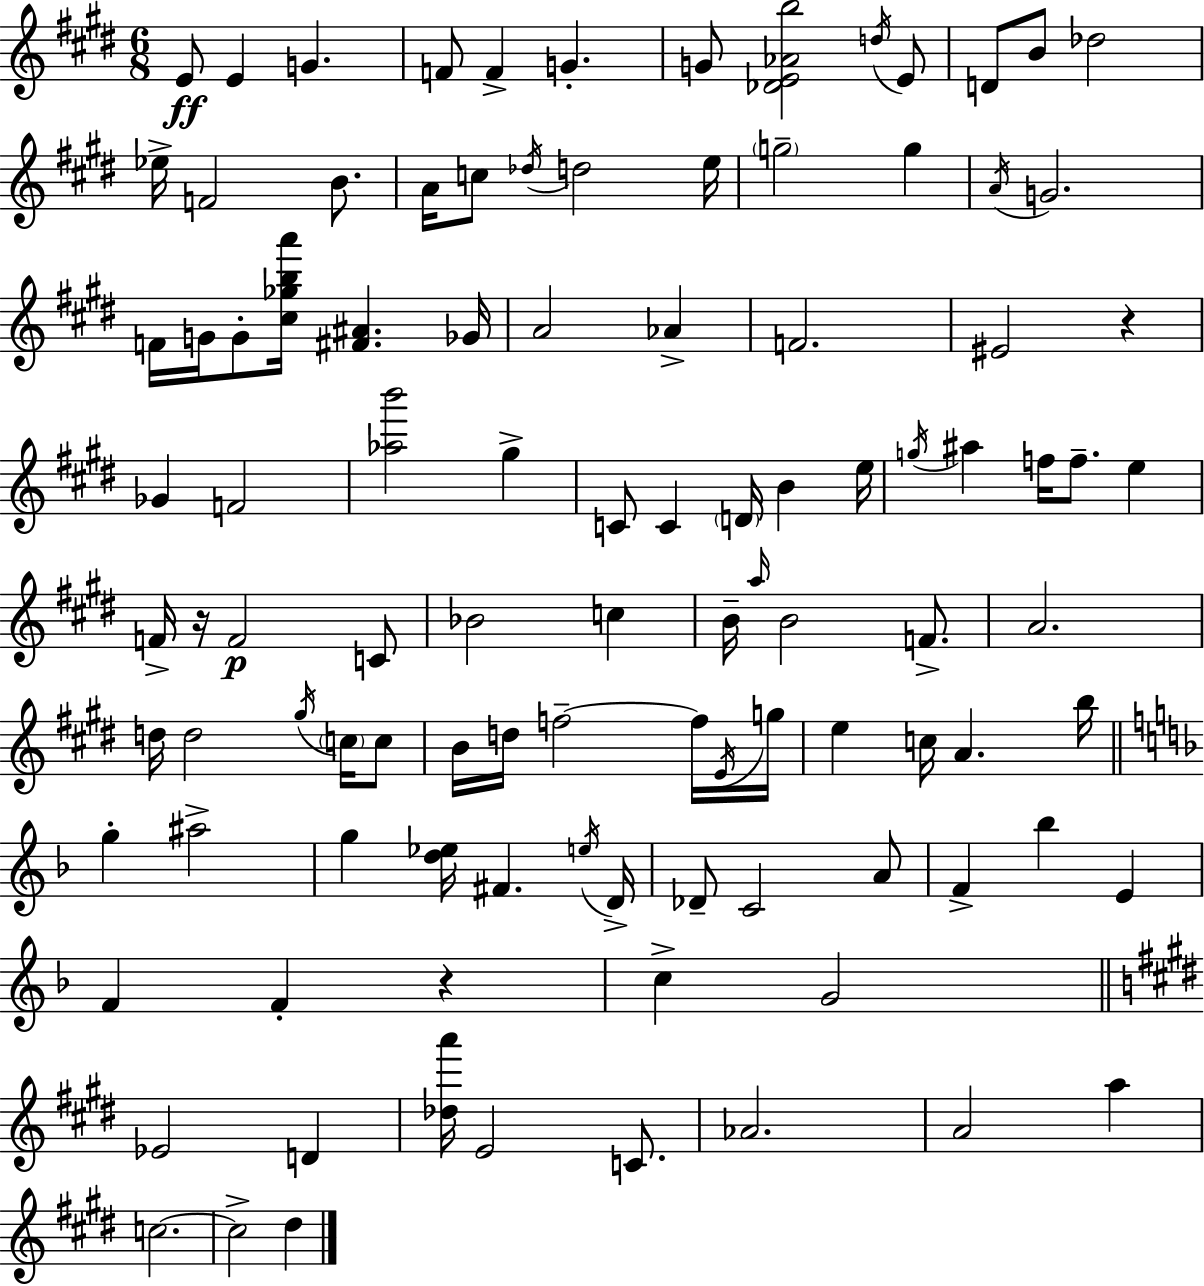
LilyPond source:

{
  \clef treble
  \numericTimeSignature
  \time 6/8
  \key e \major
  e'8\ff e'4 g'4. | f'8 f'4-> g'4.-. | g'8 <des' e' aes' b''>2 \acciaccatura { d''16 } e'8 | d'8 b'8 des''2 | \break ees''16-> f'2 b'8. | a'16 c''8 \acciaccatura { des''16 } d''2 e''16 | \parenthesize g''2-- g''4 | \acciaccatura { a'16 } g'2. | \break f'16 g'16 g'8-. <cis'' ges'' b'' a'''>16 <fis' ais'>4. ges'16 | a'2 aes'4-> | f'2. | eis'2 r4 | \break ges'4 f'2 | <aes'' b'''>2 gis''4-> | c'8 c'4 \parenthesize d'16 b'4 e''16 | \acciaccatura { g''16 } ais''4 f''16 f''8.-- e''4 | \break f'16-> r16 f'2\p c'8 | bes'2 c''4 | b'16-- \grace { a''16 } b'2 f'8.-> | a'2. | \break d''16 d''2 \acciaccatura { gis''16 } \parenthesize c''16 c''8 | b'16 d''16 f''2--~ f''16 \acciaccatura { e'16 } g''16 | e''4 c''16 a'4. b''16 | \bar "||" \break \key f \major g''4-. ais''2-> | g''4 <d'' ees''>16 fis'4. \acciaccatura { e''16 } d'16-> | des'8-- c'2 a'8 | f'4-> bes''4 e'4 | \break f'4 f'4-. r4 | c''4-> g'2 | \bar "||" \break \key e \major ees'2 d'4 | <des'' a'''>16 e'2 c'8. | aes'2. | a'2 a''4 | \break c''2.~ | c''2-> dis''4 | \bar "|."
}